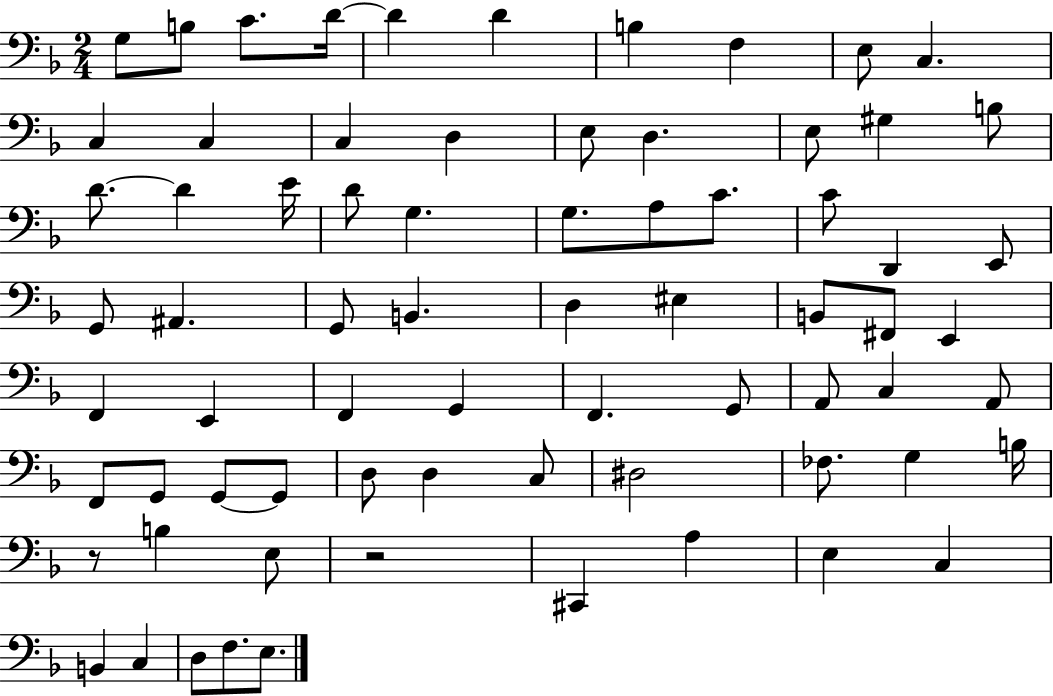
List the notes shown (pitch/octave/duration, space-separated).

G3/e B3/e C4/e. D4/s D4/q D4/q B3/q F3/q E3/e C3/q. C3/q C3/q C3/q D3/q E3/e D3/q. E3/e G#3/q B3/e D4/e. D4/q E4/s D4/e G3/q. G3/e. A3/e C4/e. C4/e D2/q E2/e G2/e A#2/q. G2/e B2/q. D3/q E#3/q B2/e F#2/e E2/q F2/q E2/q F2/q G2/q F2/q. G2/e A2/e C3/q A2/e F2/e G2/e G2/e G2/e D3/e D3/q C3/e D#3/h Fb3/e. G3/q B3/s R/e B3/q E3/e R/h C#2/q A3/q E3/q C3/q B2/q C3/q D3/e F3/e. E3/e.